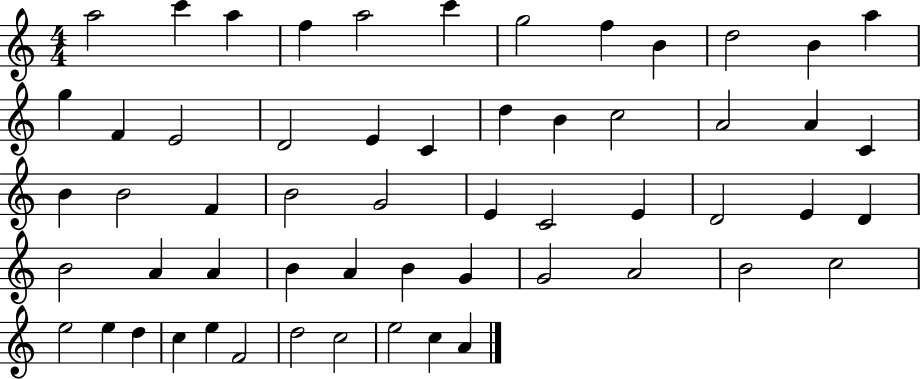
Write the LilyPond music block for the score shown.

{
  \clef treble
  \numericTimeSignature
  \time 4/4
  \key c \major
  a''2 c'''4 a''4 | f''4 a''2 c'''4 | g''2 f''4 b'4 | d''2 b'4 a''4 | \break g''4 f'4 e'2 | d'2 e'4 c'4 | d''4 b'4 c''2 | a'2 a'4 c'4 | \break b'4 b'2 f'4 | b'2 g'2 | e'4 c'2 e'4 | d'2 e'4 d'4 | \break b'2 a'4 a'4 | b'4 a'4 b'4 g'4 | g'2 a'2 | b'2 c''2 | \break e''2 e''4 d''4 | c''4 e''4 f'2 | d''2 c''2 | e''2 c''4 a'4 | \break \bar "|."
}